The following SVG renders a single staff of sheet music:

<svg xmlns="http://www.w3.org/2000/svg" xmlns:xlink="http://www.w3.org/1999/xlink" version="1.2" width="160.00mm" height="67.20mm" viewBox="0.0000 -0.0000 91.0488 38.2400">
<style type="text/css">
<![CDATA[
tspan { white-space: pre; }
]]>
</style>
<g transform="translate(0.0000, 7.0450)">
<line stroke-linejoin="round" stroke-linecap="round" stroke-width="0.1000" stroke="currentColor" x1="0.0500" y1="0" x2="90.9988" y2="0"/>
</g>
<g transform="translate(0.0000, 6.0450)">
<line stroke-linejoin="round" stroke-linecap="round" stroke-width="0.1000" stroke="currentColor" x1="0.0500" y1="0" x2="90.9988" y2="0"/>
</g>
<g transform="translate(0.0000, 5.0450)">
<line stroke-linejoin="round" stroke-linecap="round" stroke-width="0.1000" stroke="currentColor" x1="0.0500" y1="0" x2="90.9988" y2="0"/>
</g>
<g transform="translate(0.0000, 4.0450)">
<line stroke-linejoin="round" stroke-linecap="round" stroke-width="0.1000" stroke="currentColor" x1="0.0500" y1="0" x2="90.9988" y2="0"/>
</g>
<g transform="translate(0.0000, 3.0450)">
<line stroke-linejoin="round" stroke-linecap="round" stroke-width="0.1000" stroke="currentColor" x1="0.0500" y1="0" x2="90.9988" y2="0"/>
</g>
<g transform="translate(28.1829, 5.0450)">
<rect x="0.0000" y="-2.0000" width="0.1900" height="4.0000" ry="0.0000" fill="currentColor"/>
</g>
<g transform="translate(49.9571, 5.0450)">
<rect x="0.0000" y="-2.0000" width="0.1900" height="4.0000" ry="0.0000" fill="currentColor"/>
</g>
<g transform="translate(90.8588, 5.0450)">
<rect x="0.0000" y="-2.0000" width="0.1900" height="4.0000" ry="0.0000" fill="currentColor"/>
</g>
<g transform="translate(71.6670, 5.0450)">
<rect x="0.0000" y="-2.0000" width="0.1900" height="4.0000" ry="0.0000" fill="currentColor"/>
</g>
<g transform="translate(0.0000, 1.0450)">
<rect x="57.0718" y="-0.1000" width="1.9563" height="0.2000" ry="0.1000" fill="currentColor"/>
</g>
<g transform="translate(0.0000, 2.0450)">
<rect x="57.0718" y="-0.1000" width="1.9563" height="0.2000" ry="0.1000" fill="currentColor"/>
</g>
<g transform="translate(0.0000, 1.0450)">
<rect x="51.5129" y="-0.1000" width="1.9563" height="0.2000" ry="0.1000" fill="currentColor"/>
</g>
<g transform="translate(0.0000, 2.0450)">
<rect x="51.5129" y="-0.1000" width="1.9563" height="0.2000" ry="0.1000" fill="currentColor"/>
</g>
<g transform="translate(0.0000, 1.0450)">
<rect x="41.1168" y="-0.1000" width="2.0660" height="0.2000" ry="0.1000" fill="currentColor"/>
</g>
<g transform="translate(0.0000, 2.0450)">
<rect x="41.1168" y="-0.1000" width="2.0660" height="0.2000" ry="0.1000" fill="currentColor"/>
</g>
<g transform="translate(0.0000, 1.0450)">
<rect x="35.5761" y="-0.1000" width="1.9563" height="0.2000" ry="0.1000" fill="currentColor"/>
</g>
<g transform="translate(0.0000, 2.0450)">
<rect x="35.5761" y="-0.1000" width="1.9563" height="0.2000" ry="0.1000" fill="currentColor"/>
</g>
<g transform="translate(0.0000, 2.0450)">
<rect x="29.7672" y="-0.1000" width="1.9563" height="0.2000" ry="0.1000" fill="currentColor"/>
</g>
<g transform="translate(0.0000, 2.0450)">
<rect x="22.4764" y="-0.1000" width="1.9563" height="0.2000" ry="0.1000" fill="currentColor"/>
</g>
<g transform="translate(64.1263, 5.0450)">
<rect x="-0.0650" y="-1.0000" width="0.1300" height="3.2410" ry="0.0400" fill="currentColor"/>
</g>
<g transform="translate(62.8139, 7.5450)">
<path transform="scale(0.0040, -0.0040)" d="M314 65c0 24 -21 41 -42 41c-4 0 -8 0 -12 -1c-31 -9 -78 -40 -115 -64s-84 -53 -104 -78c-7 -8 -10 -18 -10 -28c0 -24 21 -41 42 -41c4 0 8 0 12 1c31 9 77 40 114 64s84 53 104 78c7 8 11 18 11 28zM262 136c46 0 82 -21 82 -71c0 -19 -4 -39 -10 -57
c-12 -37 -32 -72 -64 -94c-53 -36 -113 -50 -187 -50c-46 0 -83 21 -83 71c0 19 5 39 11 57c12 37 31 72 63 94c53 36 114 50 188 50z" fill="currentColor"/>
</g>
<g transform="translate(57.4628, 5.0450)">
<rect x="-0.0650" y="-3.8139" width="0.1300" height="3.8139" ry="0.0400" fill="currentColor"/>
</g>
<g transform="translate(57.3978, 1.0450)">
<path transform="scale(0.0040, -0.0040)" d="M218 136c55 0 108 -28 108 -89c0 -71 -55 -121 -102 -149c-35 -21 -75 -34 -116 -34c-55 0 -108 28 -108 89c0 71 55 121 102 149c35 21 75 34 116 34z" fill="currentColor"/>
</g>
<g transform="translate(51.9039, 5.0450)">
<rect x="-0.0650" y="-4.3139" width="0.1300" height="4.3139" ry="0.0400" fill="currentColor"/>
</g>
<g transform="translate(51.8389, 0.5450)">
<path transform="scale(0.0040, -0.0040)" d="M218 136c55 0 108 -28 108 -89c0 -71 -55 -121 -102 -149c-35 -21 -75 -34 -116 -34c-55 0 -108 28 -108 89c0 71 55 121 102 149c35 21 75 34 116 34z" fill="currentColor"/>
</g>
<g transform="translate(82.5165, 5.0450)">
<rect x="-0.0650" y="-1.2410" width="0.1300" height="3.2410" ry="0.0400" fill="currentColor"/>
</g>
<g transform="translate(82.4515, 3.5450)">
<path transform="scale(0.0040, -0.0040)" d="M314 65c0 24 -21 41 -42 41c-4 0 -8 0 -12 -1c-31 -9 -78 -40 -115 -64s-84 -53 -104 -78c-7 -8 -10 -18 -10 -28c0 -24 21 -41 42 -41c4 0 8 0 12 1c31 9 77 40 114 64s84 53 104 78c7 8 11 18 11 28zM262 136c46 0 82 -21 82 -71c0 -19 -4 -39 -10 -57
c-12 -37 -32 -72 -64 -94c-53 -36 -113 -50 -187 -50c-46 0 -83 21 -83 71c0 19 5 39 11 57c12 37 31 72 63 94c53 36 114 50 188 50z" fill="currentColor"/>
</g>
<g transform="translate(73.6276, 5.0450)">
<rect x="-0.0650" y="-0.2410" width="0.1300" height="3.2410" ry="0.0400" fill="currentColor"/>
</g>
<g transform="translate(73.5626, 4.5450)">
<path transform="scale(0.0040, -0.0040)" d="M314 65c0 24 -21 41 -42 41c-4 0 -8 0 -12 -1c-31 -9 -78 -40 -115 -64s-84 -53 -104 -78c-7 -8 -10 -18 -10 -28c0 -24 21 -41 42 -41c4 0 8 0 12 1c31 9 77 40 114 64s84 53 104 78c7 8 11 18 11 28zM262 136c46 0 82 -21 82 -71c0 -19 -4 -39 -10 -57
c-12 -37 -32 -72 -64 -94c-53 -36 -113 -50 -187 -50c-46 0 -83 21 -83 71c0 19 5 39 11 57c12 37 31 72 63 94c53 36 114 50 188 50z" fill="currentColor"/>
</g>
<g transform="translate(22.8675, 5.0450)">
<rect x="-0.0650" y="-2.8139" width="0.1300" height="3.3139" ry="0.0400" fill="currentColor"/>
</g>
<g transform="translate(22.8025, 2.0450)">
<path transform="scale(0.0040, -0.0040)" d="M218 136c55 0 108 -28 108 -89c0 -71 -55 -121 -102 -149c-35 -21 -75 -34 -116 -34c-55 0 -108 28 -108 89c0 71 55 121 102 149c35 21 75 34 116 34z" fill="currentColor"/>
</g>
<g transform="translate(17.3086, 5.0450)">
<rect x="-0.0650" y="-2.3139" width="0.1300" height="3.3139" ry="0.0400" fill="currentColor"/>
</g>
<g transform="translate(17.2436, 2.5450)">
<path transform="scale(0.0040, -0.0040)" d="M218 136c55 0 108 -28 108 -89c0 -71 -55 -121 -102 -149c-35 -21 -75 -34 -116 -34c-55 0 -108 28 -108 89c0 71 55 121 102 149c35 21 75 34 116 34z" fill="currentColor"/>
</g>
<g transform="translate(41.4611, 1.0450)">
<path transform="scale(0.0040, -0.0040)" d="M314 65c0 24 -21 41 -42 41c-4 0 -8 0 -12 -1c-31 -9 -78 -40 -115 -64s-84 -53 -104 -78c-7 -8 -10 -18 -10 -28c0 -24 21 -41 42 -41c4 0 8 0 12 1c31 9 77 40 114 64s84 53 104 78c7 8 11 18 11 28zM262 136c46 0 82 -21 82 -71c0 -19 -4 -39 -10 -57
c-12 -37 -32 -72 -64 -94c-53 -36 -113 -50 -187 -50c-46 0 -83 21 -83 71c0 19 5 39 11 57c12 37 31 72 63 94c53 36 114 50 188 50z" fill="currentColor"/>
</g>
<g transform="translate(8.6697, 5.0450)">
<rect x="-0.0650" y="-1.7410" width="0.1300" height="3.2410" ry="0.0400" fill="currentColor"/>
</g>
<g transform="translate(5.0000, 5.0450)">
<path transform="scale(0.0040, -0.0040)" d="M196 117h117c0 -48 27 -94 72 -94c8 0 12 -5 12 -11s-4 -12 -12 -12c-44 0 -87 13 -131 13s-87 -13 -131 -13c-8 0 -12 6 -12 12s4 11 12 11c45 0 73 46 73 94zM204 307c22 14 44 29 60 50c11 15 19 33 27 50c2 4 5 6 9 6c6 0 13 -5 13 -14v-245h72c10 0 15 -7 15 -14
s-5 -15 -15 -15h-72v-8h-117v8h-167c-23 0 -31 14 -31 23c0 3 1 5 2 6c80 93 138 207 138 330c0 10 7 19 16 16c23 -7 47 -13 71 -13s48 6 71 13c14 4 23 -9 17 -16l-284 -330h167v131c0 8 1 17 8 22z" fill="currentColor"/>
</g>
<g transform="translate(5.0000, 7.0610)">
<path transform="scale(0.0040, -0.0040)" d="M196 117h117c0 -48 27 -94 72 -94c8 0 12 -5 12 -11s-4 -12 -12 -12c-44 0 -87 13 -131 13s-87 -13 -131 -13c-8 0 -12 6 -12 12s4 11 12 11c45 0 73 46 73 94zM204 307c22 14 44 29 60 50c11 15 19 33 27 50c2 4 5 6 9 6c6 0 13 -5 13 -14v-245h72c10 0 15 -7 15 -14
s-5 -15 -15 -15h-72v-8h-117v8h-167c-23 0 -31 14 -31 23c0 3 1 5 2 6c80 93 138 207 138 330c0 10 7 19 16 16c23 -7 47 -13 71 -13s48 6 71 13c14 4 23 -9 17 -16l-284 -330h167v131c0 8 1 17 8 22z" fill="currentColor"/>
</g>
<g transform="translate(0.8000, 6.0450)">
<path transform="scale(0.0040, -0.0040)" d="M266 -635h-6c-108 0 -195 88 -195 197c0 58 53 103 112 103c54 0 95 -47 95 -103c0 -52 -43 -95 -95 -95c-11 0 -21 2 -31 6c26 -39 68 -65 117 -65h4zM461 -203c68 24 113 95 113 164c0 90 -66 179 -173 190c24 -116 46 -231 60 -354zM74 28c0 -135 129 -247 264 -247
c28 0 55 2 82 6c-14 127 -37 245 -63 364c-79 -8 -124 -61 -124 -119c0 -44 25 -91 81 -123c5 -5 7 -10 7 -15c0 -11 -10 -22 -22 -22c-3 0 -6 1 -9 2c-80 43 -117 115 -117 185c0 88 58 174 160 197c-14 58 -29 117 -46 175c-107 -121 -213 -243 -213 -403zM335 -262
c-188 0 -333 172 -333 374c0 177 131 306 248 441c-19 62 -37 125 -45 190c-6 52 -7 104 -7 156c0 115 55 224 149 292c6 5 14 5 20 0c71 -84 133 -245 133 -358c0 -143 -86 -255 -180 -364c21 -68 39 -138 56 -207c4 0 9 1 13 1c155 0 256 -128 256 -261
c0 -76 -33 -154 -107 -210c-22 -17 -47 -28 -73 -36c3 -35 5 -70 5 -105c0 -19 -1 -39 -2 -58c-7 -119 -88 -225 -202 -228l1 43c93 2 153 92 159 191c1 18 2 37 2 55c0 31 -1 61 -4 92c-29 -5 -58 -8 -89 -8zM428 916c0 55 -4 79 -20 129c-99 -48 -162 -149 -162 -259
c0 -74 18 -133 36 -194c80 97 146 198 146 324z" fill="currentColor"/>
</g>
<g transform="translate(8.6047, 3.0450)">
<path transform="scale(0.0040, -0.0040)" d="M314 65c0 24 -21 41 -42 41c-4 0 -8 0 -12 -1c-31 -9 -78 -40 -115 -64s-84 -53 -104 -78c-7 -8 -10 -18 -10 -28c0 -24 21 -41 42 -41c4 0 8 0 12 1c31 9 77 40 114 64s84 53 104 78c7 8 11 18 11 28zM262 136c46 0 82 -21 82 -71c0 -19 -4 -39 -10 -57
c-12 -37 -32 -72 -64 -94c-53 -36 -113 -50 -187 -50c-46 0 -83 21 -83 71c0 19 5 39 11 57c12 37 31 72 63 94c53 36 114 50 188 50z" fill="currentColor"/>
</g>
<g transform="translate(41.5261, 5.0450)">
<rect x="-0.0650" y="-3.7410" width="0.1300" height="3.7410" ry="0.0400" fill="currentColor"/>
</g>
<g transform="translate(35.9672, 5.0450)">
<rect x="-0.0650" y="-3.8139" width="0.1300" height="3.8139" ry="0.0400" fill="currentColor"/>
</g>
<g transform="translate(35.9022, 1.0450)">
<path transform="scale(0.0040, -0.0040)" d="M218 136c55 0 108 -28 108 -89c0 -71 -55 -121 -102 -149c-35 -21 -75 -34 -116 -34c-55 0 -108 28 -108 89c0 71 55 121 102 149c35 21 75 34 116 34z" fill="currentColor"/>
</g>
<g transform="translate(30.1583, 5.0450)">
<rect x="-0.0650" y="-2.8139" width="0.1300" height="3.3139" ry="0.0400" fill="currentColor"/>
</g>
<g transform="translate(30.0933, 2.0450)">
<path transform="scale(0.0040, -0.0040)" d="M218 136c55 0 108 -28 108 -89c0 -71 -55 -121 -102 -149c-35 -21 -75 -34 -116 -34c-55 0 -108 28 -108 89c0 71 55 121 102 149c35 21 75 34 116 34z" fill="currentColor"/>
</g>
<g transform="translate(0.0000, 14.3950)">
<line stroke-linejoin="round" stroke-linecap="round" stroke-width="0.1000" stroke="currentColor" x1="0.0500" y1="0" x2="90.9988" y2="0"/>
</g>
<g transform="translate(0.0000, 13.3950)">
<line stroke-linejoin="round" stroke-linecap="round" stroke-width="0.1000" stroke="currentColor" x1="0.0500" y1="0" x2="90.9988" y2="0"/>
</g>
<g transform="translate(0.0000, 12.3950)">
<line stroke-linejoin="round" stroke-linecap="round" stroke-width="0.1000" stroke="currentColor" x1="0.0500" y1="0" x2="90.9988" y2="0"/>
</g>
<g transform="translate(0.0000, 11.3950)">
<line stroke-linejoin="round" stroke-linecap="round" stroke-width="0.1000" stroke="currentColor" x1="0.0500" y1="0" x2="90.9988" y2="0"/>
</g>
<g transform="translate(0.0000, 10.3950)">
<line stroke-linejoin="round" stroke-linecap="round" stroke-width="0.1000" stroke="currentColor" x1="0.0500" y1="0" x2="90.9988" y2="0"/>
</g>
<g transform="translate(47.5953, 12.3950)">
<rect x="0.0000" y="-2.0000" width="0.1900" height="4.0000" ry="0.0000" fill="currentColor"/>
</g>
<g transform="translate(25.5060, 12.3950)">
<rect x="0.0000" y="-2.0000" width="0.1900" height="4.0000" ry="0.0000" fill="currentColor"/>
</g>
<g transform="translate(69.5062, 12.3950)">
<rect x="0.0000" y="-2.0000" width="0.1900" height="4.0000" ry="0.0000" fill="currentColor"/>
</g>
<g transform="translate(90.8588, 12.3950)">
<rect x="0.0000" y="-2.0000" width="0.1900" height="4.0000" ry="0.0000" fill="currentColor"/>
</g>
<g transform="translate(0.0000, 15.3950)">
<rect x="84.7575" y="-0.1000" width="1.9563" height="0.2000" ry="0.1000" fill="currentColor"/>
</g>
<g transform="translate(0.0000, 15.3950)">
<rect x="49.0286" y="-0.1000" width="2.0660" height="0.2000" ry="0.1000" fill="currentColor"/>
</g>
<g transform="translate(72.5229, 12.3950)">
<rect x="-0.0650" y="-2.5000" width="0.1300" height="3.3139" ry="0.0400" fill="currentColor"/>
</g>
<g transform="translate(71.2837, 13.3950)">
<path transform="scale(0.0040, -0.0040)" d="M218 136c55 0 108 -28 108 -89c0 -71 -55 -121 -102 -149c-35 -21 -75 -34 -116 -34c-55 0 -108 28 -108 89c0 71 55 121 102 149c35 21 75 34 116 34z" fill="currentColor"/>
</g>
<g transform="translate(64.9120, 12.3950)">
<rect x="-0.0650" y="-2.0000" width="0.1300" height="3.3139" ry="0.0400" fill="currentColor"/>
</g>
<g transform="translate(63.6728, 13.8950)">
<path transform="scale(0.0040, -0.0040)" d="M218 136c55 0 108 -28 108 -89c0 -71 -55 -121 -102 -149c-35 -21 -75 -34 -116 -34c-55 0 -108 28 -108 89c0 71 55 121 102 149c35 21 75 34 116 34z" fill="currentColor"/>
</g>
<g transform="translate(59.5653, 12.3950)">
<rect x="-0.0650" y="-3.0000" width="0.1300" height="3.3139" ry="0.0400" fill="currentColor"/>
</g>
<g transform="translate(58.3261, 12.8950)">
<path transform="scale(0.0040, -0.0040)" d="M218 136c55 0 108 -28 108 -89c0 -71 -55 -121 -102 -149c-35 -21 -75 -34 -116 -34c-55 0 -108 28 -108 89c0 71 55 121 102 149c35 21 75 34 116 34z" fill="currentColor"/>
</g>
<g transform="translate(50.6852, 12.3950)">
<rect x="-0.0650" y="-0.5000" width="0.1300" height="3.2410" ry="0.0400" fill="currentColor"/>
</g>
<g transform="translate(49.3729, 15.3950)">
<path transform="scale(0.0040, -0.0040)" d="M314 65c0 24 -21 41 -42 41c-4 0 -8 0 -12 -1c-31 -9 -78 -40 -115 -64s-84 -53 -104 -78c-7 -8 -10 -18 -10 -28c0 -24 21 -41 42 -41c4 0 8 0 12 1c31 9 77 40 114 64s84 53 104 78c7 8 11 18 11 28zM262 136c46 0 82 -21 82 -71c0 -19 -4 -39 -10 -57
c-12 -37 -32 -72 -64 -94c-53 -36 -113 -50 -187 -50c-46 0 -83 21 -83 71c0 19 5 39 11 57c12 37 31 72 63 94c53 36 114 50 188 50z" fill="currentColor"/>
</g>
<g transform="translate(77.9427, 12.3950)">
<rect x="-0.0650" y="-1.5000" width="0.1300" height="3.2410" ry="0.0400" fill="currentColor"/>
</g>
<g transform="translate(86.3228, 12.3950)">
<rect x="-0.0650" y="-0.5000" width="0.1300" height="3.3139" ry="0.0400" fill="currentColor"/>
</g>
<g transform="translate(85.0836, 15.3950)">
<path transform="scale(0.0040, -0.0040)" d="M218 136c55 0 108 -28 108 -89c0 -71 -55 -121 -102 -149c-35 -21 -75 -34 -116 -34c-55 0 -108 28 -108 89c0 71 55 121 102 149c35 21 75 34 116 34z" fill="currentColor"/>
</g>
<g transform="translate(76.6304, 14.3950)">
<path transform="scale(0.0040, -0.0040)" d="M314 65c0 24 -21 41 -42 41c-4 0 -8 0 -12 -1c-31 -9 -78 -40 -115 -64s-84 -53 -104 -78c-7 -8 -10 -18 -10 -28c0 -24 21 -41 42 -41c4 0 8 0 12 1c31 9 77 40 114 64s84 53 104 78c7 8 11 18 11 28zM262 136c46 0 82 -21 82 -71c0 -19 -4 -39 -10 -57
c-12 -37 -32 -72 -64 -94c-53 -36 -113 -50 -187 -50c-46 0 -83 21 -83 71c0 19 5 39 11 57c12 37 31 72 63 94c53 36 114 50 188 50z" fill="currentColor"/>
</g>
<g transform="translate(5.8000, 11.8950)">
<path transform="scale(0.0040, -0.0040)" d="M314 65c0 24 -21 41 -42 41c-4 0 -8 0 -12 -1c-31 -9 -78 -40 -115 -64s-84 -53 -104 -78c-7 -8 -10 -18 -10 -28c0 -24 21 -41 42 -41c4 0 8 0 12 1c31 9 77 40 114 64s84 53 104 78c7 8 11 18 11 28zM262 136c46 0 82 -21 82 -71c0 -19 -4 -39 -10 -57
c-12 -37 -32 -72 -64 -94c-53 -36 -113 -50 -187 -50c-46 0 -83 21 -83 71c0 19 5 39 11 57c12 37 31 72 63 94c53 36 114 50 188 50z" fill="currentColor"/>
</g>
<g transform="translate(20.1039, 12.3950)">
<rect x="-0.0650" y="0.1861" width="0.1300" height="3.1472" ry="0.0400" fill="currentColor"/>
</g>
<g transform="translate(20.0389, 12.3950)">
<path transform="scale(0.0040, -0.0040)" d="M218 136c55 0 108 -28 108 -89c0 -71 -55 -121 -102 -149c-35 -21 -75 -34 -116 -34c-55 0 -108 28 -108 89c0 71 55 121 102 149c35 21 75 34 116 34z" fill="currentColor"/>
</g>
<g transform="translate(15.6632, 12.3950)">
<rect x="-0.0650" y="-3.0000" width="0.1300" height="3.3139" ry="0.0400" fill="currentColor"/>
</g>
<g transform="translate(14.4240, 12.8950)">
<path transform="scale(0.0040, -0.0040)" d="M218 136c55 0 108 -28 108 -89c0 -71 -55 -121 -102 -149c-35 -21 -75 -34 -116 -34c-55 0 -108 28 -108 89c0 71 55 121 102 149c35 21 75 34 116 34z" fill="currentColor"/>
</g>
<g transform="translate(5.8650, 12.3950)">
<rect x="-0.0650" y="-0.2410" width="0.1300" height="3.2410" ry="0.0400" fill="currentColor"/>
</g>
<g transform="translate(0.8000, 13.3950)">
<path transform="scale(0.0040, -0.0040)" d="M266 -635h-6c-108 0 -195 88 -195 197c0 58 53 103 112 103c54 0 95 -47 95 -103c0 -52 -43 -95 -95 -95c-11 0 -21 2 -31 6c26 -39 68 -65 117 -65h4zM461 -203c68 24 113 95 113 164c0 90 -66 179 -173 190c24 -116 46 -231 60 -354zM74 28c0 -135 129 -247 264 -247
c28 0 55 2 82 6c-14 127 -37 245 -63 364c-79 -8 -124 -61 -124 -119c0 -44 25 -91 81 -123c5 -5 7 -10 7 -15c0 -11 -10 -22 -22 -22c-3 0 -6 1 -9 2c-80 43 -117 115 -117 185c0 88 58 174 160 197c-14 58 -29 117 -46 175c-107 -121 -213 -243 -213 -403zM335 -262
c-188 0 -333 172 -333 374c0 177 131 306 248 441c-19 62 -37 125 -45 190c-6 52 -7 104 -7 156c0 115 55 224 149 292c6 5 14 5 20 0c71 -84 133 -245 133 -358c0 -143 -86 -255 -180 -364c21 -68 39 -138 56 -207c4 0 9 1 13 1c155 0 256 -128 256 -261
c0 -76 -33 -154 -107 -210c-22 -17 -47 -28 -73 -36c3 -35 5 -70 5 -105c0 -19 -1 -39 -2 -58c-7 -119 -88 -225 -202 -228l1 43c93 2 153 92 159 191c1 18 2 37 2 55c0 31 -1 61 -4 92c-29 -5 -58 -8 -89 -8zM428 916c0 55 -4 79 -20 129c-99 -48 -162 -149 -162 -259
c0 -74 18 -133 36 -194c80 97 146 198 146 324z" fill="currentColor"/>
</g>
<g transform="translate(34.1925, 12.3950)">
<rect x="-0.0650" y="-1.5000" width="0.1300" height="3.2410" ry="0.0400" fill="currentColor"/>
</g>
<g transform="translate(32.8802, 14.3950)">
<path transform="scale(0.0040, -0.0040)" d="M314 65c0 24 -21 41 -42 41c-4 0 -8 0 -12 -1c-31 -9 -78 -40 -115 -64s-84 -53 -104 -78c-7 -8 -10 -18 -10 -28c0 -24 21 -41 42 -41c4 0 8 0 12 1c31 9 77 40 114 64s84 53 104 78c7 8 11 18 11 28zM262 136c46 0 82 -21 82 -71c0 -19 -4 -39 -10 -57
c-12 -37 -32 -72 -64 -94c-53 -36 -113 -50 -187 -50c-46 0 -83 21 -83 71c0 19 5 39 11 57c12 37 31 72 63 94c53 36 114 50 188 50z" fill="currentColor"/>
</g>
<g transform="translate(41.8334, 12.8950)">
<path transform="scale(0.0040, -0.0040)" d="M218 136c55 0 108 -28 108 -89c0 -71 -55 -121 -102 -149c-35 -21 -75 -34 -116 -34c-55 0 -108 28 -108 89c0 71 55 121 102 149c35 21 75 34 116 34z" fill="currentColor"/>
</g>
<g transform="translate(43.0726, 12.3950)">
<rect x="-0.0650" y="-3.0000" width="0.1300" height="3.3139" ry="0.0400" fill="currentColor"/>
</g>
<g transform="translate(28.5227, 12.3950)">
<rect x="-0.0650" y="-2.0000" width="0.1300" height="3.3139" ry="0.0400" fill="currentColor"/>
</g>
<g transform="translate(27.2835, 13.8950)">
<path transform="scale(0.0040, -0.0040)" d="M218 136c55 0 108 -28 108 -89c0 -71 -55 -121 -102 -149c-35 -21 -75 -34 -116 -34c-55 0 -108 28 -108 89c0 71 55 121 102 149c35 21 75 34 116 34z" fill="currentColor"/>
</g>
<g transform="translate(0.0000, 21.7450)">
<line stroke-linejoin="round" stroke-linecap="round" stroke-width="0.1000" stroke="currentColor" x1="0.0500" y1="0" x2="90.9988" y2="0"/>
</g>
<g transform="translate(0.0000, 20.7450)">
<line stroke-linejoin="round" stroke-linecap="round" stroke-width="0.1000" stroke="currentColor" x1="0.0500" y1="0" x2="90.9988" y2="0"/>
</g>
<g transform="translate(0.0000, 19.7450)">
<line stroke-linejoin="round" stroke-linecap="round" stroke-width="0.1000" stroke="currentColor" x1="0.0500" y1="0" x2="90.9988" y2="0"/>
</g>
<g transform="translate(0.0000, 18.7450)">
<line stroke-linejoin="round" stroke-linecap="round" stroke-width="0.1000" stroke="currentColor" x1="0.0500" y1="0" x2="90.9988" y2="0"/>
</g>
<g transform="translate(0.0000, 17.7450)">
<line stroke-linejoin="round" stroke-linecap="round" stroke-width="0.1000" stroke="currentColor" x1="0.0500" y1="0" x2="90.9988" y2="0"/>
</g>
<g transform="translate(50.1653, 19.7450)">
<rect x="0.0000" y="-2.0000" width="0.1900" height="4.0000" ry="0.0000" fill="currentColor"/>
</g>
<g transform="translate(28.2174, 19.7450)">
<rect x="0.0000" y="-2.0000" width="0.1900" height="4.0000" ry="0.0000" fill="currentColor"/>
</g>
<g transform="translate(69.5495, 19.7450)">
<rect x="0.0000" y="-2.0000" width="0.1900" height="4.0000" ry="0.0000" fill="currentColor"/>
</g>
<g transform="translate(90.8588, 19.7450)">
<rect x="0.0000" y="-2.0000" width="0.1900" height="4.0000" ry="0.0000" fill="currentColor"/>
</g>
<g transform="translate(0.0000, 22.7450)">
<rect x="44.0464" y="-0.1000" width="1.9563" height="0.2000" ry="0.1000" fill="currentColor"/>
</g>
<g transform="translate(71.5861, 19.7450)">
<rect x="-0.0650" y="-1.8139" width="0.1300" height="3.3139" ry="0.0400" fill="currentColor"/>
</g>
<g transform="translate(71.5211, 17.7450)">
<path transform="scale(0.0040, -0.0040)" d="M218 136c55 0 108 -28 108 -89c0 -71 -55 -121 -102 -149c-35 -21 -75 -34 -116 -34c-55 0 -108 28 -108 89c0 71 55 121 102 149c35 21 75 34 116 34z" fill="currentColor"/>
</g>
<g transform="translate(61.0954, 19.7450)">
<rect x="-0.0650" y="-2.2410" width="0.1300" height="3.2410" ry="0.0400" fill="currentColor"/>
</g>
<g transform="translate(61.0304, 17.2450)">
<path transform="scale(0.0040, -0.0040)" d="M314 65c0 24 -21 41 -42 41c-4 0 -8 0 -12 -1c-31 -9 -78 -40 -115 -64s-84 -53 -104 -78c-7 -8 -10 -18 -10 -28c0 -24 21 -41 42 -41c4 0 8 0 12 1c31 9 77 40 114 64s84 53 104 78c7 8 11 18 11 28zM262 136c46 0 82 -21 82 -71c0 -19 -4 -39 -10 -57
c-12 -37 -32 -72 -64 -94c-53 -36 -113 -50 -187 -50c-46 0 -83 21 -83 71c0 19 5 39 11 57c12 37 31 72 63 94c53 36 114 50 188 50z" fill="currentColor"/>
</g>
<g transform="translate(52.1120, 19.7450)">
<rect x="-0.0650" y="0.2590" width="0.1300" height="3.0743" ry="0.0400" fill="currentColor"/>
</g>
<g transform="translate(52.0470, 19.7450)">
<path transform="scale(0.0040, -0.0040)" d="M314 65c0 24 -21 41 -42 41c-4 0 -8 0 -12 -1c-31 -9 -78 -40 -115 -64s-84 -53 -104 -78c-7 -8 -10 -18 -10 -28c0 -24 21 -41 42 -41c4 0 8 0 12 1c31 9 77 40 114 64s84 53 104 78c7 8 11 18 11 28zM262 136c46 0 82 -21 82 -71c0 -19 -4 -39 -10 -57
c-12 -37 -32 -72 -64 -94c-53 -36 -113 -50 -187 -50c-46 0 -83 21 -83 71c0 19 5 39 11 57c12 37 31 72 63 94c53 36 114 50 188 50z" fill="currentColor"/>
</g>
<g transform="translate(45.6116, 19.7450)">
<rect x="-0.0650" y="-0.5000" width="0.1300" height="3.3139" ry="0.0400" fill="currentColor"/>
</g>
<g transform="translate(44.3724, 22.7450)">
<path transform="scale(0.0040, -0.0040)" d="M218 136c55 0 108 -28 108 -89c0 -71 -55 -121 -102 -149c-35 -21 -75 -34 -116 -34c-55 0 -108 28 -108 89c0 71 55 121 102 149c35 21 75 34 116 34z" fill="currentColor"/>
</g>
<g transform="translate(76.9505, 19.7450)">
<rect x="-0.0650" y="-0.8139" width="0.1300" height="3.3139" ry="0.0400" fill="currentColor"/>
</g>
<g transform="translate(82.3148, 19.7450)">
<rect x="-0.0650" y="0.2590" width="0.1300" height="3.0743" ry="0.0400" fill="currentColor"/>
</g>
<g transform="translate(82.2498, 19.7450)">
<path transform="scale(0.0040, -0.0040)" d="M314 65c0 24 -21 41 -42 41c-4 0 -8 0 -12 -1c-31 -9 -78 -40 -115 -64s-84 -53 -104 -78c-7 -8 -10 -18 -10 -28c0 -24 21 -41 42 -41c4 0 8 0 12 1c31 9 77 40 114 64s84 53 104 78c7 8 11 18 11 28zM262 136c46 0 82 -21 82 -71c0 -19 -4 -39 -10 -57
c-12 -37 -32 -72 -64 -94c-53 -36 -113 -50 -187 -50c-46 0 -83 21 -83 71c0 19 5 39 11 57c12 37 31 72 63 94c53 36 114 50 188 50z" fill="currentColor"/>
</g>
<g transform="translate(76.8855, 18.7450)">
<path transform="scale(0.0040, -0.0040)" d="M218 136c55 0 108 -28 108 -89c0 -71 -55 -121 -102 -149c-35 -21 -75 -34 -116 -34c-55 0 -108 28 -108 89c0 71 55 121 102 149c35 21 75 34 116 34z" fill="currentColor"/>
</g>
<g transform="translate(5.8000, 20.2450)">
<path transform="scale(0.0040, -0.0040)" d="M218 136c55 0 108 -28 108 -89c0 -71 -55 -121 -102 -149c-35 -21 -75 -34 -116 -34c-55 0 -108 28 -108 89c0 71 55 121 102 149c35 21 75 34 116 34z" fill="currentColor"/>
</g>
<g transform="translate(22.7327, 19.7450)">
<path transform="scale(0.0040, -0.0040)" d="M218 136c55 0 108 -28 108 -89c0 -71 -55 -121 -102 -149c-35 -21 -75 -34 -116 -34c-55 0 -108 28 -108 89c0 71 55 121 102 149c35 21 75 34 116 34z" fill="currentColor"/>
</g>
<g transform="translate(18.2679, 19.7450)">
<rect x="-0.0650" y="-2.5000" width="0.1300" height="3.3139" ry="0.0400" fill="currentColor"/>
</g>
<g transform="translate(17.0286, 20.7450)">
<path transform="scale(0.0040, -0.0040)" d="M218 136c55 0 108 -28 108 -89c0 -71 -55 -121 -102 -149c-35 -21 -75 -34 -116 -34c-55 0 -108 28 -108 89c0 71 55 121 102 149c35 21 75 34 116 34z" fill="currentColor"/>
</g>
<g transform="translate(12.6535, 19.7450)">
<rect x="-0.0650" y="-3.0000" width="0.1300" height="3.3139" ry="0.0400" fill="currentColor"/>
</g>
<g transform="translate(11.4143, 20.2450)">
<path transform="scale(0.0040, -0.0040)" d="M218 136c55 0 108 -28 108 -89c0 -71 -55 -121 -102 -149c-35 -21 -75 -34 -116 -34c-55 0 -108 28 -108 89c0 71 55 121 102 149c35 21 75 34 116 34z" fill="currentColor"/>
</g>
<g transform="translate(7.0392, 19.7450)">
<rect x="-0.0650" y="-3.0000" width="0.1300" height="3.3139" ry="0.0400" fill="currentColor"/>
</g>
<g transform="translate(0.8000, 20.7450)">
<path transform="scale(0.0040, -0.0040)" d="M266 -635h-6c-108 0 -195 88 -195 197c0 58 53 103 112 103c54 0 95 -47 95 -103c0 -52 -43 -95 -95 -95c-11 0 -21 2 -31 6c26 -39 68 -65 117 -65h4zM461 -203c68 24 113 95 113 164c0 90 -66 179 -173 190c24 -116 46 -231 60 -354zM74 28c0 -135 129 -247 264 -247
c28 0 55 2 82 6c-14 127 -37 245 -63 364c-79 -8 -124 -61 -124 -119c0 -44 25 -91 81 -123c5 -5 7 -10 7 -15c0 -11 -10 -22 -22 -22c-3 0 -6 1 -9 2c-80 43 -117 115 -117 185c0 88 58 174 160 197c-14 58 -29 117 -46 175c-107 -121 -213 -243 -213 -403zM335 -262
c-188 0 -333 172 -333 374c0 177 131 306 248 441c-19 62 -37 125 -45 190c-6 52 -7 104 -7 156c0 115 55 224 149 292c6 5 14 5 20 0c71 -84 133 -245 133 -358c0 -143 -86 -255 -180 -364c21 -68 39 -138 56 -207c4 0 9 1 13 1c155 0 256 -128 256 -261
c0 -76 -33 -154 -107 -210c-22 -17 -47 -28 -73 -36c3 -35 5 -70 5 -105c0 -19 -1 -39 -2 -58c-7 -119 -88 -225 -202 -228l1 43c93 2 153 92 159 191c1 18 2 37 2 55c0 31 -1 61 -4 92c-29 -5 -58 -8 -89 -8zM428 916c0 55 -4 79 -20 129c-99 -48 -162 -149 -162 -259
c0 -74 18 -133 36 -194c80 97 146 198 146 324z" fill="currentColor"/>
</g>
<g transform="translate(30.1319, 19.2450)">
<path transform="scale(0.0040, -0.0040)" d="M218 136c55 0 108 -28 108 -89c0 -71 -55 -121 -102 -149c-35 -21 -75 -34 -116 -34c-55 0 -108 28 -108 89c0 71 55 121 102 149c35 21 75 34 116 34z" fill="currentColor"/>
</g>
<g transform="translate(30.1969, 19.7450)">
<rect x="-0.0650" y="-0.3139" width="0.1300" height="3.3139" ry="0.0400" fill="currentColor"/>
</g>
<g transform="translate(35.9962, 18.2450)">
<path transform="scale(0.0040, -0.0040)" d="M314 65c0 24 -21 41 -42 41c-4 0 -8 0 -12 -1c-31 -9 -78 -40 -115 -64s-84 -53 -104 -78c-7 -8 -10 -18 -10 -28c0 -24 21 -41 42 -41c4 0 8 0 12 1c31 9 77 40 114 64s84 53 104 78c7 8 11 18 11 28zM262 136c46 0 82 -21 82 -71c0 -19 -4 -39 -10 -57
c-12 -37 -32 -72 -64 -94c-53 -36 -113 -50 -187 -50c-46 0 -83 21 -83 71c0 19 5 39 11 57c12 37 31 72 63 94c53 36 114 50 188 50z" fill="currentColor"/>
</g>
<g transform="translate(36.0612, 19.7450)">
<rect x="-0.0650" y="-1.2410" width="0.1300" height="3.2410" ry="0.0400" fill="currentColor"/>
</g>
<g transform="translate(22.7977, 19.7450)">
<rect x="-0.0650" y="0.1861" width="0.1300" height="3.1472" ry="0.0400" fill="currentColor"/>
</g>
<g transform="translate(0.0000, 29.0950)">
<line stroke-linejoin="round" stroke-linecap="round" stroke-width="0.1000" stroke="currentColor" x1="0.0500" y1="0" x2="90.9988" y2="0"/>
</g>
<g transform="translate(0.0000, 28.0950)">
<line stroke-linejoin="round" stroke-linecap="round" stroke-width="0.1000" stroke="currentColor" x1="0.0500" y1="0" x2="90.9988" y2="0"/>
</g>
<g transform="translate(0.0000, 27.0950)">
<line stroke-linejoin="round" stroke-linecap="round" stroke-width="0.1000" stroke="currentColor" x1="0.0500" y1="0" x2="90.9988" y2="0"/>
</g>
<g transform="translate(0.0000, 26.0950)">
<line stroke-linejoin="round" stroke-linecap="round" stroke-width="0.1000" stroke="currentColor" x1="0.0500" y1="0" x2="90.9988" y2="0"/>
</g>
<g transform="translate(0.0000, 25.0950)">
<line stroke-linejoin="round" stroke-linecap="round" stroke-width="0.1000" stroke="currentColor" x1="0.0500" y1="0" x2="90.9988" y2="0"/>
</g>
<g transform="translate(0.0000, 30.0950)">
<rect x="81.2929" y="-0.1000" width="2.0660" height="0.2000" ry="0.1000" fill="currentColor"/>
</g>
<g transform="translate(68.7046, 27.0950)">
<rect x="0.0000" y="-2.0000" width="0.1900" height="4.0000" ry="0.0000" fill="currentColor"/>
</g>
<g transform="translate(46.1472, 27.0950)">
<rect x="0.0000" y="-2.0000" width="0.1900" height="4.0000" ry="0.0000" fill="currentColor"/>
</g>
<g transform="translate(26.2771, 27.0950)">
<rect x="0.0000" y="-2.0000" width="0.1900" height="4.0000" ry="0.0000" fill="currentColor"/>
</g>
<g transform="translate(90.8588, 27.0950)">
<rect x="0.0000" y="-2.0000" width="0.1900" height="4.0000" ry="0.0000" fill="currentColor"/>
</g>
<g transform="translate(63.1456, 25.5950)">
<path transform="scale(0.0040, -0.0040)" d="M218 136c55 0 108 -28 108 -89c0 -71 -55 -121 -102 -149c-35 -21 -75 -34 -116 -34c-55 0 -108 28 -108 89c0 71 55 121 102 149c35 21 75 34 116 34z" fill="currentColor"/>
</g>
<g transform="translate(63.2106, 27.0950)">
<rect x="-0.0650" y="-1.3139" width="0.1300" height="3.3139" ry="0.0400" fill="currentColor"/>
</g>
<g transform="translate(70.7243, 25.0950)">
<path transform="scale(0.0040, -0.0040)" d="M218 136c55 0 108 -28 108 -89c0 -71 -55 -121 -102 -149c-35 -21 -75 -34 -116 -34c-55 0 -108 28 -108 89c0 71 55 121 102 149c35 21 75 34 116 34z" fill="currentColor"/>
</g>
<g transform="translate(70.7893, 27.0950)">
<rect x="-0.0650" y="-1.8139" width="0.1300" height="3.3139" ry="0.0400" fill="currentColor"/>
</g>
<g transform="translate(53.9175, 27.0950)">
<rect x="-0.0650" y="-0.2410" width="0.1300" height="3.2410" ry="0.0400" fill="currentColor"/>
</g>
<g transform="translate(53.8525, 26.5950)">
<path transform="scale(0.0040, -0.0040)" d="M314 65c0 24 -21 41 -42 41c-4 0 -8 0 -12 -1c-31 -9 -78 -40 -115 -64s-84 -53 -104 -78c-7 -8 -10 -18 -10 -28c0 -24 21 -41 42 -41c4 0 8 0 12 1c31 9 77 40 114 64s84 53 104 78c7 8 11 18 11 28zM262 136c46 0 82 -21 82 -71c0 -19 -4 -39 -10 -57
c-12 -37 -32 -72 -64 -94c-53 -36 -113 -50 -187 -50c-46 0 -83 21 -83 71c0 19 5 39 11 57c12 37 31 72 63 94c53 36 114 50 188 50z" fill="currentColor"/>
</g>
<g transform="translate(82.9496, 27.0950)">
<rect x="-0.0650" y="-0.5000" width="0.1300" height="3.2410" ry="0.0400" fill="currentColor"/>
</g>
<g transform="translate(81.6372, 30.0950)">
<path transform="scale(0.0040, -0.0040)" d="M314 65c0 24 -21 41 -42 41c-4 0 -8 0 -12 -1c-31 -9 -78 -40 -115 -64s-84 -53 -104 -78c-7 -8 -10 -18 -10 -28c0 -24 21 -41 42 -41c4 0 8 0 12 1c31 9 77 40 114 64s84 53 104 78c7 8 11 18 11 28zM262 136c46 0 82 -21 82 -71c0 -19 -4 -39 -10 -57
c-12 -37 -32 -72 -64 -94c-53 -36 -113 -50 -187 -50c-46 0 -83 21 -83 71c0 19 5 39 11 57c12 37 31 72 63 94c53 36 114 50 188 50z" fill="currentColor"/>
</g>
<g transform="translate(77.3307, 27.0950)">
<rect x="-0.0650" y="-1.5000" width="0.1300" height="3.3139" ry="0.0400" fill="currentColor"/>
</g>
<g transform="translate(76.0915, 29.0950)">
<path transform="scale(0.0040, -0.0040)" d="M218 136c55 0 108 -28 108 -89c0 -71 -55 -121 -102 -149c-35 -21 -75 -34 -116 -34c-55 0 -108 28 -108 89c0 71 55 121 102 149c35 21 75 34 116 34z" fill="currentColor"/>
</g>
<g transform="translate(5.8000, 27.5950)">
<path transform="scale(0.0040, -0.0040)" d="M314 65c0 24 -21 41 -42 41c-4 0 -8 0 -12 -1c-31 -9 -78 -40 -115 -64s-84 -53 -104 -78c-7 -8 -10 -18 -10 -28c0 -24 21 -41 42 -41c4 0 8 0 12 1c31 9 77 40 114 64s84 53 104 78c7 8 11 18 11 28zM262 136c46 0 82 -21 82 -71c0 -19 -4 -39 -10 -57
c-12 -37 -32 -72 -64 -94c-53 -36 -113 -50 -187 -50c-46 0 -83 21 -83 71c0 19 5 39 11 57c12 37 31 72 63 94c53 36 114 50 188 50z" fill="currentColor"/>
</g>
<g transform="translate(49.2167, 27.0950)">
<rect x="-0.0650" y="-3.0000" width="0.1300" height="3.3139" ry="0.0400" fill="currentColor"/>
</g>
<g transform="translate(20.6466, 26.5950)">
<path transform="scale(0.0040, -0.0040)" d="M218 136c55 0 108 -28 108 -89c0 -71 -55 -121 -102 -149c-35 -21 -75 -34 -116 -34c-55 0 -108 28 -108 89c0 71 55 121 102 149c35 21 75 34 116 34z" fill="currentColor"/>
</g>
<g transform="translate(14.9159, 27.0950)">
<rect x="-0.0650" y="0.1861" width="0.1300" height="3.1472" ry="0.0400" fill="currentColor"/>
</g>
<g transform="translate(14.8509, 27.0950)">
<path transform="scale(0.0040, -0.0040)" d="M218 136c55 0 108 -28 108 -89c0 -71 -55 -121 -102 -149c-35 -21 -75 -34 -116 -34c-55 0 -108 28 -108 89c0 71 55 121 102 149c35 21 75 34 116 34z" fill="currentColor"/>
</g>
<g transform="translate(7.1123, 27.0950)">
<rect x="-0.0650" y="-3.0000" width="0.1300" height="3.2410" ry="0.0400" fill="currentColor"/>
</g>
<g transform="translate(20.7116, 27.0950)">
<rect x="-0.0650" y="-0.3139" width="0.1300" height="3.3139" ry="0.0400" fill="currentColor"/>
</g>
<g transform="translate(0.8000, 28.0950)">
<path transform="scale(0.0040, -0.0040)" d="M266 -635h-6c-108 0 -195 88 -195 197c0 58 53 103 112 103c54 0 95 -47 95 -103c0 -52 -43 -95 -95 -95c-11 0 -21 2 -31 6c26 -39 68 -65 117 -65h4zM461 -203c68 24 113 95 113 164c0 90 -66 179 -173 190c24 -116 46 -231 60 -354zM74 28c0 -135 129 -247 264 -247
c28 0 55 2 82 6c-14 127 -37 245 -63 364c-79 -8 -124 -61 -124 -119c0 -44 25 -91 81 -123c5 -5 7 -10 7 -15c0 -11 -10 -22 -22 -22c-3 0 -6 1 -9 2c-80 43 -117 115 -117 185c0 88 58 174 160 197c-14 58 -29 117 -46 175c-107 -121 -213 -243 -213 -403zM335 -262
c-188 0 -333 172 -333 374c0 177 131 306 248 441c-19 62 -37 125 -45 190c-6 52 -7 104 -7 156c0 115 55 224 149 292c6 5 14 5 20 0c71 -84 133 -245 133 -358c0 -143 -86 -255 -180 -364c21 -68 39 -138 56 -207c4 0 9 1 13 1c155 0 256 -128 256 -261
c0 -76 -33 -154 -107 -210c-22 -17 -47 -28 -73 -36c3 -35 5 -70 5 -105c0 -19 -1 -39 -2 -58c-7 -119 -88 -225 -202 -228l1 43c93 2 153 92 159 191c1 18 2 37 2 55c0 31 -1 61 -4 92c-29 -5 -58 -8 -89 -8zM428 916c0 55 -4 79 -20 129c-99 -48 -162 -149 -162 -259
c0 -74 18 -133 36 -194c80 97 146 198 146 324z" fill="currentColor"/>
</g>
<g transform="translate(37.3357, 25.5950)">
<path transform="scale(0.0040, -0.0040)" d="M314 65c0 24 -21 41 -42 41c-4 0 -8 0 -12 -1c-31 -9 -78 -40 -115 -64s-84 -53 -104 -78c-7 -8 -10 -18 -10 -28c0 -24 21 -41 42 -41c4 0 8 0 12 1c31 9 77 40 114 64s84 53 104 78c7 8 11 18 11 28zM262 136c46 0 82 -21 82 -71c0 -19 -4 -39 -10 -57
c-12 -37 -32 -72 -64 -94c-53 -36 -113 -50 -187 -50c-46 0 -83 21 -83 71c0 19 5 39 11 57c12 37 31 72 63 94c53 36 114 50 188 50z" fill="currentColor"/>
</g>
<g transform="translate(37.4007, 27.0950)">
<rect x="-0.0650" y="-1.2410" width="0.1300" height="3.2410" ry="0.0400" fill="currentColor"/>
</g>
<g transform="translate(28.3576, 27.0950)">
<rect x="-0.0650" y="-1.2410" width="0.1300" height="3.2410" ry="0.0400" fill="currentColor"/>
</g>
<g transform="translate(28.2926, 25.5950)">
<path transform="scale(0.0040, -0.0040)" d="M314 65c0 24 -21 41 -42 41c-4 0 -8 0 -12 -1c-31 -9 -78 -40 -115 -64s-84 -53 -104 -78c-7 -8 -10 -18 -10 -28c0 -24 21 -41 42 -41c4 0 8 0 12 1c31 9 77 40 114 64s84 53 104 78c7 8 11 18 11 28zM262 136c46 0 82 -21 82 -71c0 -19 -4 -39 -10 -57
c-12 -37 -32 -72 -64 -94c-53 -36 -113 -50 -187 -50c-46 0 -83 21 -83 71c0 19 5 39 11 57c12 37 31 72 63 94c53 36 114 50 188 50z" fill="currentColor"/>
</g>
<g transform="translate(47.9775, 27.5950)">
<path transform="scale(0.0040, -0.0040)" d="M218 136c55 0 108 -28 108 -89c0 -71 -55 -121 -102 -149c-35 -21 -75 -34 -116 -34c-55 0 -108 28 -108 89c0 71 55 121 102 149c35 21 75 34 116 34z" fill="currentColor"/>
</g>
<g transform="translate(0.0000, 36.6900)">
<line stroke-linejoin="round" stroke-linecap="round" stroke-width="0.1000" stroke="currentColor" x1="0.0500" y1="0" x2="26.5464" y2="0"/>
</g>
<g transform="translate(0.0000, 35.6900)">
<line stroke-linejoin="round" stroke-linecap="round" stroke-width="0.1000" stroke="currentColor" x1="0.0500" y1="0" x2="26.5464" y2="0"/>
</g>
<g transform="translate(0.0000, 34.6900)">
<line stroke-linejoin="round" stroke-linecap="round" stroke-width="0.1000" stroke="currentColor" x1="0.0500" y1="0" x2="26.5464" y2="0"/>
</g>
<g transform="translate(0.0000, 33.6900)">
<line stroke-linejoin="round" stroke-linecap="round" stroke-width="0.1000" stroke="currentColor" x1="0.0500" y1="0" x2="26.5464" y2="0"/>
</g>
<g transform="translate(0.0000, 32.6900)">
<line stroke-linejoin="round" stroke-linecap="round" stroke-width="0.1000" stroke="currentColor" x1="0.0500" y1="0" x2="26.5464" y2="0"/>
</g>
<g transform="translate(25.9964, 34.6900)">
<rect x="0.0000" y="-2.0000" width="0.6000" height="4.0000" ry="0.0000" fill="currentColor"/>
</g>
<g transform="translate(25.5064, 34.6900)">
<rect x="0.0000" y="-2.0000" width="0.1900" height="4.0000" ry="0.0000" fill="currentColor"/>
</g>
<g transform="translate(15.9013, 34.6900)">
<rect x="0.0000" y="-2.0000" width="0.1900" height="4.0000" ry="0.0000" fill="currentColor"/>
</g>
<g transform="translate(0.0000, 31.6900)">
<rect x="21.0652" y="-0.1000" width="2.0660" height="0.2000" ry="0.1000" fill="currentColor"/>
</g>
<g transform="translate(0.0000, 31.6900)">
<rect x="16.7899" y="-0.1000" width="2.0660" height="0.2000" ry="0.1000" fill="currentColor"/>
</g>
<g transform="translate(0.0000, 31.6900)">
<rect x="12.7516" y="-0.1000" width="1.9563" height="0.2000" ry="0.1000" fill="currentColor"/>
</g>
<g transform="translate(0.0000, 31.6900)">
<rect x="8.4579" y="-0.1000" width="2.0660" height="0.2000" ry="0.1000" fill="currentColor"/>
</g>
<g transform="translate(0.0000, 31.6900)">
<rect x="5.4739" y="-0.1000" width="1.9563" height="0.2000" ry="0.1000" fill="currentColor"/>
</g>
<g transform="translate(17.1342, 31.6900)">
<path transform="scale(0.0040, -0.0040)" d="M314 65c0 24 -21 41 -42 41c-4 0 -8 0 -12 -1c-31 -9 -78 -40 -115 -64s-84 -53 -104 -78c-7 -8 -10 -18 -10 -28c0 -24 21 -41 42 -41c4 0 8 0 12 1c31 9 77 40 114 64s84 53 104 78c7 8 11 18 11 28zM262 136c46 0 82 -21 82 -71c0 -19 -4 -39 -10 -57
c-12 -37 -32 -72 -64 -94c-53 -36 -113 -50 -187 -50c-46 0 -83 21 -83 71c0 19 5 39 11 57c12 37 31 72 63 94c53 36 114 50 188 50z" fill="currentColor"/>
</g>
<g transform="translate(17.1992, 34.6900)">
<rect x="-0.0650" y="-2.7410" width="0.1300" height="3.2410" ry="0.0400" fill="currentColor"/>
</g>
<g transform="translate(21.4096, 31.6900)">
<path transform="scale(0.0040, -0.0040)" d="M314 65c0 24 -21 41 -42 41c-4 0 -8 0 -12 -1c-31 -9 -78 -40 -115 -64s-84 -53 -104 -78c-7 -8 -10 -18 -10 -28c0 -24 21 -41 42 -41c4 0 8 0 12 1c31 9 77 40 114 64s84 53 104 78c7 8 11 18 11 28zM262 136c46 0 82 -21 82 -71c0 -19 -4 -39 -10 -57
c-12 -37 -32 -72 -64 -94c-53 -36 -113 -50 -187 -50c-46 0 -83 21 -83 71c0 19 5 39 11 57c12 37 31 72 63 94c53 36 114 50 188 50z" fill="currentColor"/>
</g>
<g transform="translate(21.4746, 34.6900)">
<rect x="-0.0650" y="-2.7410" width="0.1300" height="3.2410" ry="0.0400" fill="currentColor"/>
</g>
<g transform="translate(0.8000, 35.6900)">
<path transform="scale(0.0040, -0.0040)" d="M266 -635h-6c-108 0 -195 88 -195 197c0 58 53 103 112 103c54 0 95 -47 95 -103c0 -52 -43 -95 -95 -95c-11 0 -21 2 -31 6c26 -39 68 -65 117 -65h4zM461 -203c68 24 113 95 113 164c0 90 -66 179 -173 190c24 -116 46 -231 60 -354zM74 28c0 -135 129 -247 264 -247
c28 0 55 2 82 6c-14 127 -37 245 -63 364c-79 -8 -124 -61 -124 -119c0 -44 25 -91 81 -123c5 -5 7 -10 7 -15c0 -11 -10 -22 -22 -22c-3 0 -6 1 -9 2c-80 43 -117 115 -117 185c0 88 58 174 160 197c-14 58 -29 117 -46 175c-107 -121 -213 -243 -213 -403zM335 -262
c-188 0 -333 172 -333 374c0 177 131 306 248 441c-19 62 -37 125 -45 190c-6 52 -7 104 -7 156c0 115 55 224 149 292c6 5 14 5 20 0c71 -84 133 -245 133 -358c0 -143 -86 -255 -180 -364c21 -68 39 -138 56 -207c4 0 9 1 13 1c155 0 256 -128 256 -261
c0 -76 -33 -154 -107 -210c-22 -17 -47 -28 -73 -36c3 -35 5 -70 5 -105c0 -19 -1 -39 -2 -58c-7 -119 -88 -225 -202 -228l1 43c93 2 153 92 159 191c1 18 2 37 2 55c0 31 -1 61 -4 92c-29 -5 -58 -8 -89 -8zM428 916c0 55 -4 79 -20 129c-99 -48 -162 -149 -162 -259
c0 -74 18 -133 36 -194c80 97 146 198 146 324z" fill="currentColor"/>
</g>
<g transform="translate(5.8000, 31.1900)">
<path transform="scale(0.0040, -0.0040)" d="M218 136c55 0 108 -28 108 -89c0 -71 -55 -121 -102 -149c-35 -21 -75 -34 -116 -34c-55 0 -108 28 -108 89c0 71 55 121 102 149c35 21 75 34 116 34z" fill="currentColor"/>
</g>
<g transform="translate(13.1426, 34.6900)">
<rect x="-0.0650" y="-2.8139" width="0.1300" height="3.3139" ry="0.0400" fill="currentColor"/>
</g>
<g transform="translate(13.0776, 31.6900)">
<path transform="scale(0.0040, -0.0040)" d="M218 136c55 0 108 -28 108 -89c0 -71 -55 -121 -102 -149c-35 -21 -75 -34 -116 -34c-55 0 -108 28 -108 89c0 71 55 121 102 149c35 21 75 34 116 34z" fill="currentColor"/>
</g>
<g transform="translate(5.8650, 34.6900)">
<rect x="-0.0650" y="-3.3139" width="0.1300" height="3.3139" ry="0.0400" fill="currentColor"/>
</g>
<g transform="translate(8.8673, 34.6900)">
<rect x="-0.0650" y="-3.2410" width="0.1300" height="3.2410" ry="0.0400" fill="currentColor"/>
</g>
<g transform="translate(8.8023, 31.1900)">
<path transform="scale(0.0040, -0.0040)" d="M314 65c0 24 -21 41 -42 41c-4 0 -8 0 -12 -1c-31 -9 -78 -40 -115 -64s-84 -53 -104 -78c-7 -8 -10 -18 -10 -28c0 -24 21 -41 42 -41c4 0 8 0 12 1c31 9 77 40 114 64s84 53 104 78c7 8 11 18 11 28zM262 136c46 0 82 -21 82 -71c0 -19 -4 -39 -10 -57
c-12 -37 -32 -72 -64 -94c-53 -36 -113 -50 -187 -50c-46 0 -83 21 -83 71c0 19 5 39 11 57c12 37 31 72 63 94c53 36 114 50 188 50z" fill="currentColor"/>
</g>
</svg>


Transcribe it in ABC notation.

X:1
T:
M:4/4
L:1/8
K:C
f4 g2 a2 | a2 c'2 c'4 | d'2 c'2 D4 | c4 e4 |
c4 A2 B2 | F2 E4 A2 | C4 A2 F2 | G2 E4 C2 |
A2 A2 G2 B2 | c2 e4 C2 | B4 g4 | f2 d2 B4 |
A4 B2 c2 | e4 e4 | A2 c4 e2 | f2 E2 C4 |
b2 b4 a2 | a4 a4 |]